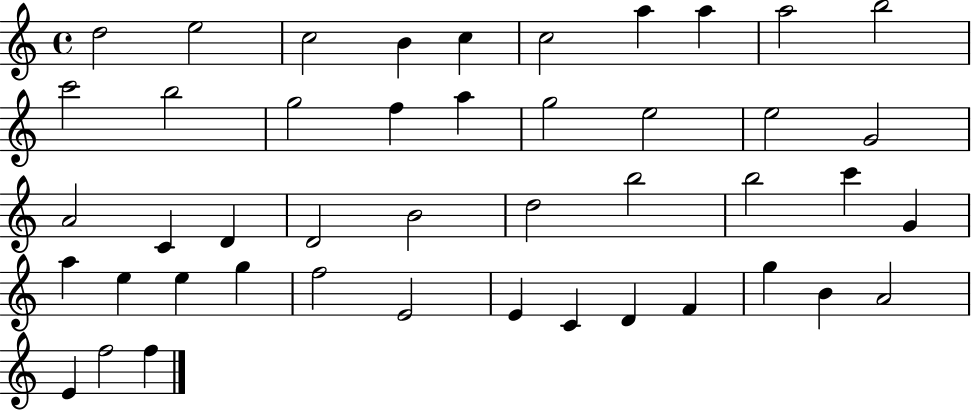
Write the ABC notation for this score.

X:1
T:
M:C
L:1/8
K:C
d4 e4 | c4 B2 c2 | c4 a2 a2 | a4 b4 |
c'4 b4 | g4 f2 a2 | g4 e4 | e4 G4 |
A4 C2 D2 | D4 B4 | d4 b4 | b4 c'2 G2 |
a2 e2 e2 g2 | f4 E4 | E2 C2 D2 F2 | g2 B2 A4 |
E2 f4 f2 |]